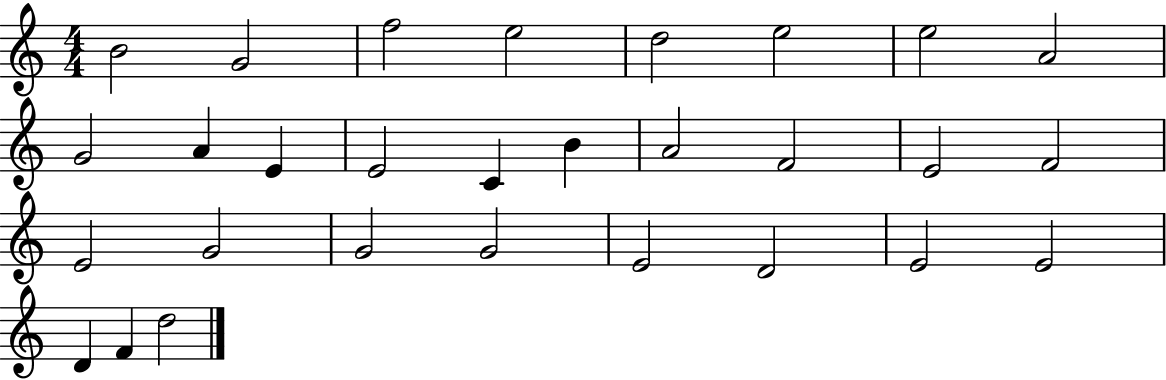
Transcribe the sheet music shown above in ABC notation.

X:1
T:
M:4/4
L:1/8
K:C
B4 G4 | f4 e4 | d4 e4 | e4 A4 |
G4 A2 E2 | E4 C2 B2 | A4 F4 | E4 F4 |
E4 G4 | G4 G4 | E4 D4 | E4 E4 |
D2 F2 d4 |]